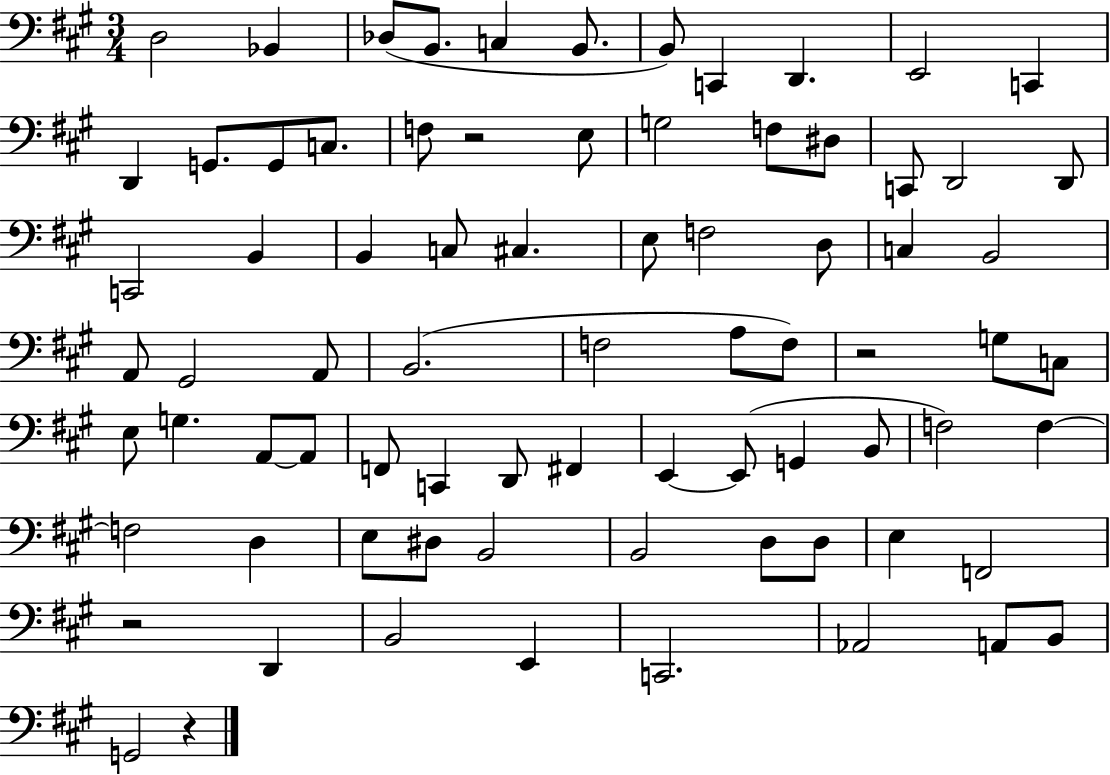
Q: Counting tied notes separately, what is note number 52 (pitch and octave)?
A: E2